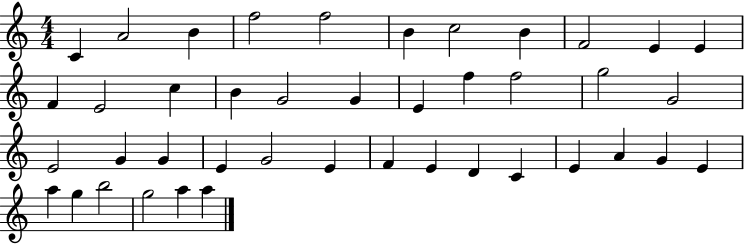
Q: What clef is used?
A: treble